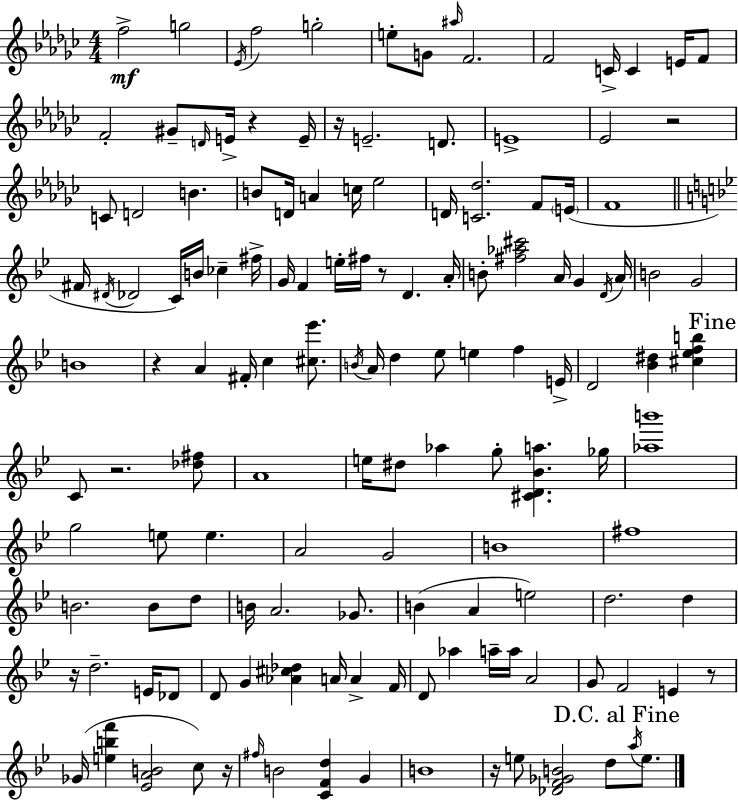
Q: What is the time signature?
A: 4/4